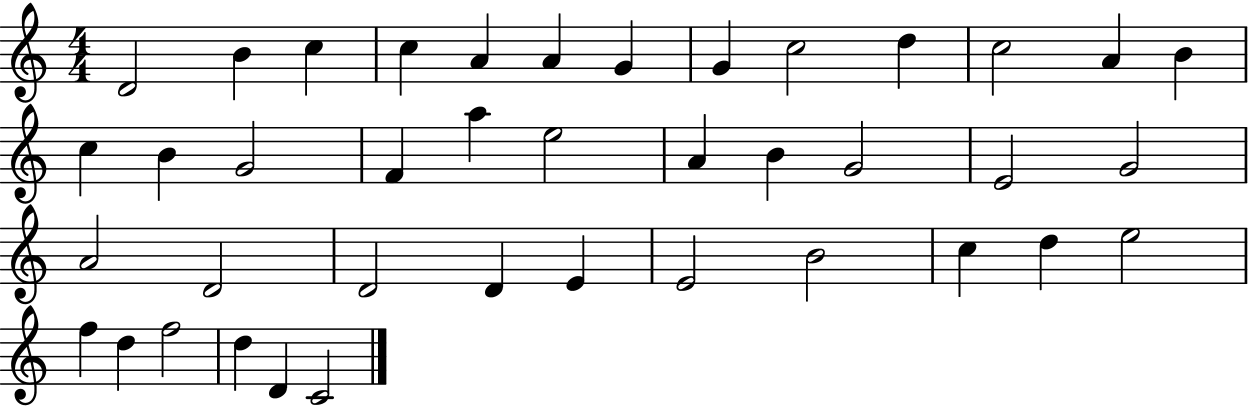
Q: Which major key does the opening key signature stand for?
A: C major